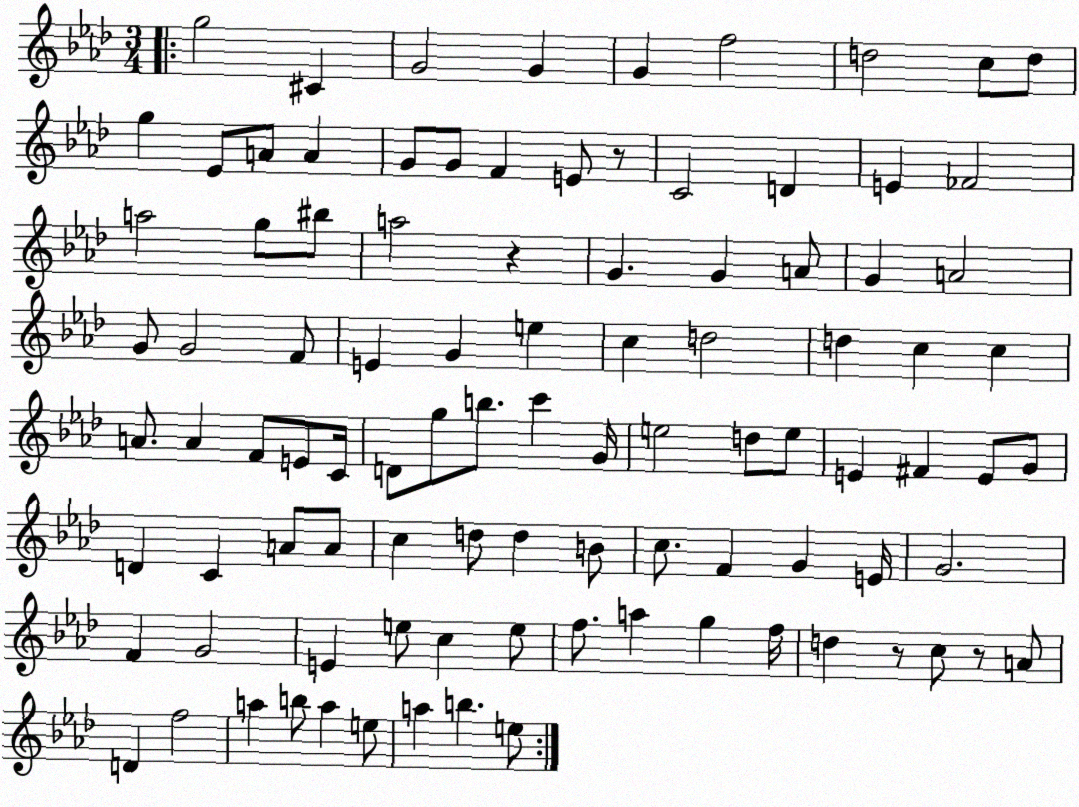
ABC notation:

X:1
T:
M:3/4
L:1/8
K:Ab
|: g4 ^C2 | G4 G2 | G2 f4 | =d4 c =d |
g2 E =A =A2 | G G F2 =E z | C4 =D2 | =E2 _F4 |
=a4 g ^b | =a4 z2 | G3 G2 =A | G2 =A4 |
G G4 F | =E2 G2 =e2 | c2 =d4 | =d2 c2 c2 |
=A3/2 =A2 F =E C/2 | =D g =b3/2 c'2 G/2 | =e4 =d =e | =E2 ^F2 =E G |
=D2 C2 =A =A | c2 =d =d2 =B | c3/2 F2 G2 =E/2 | G6 |
F2 G4 | =E2 =e c2 =e | f3/2 =a2 g2 f/2 | =d2 z c z =A |
=D2 f4 | =a2 =b =a2 =e | =a2 =b3 =e :|